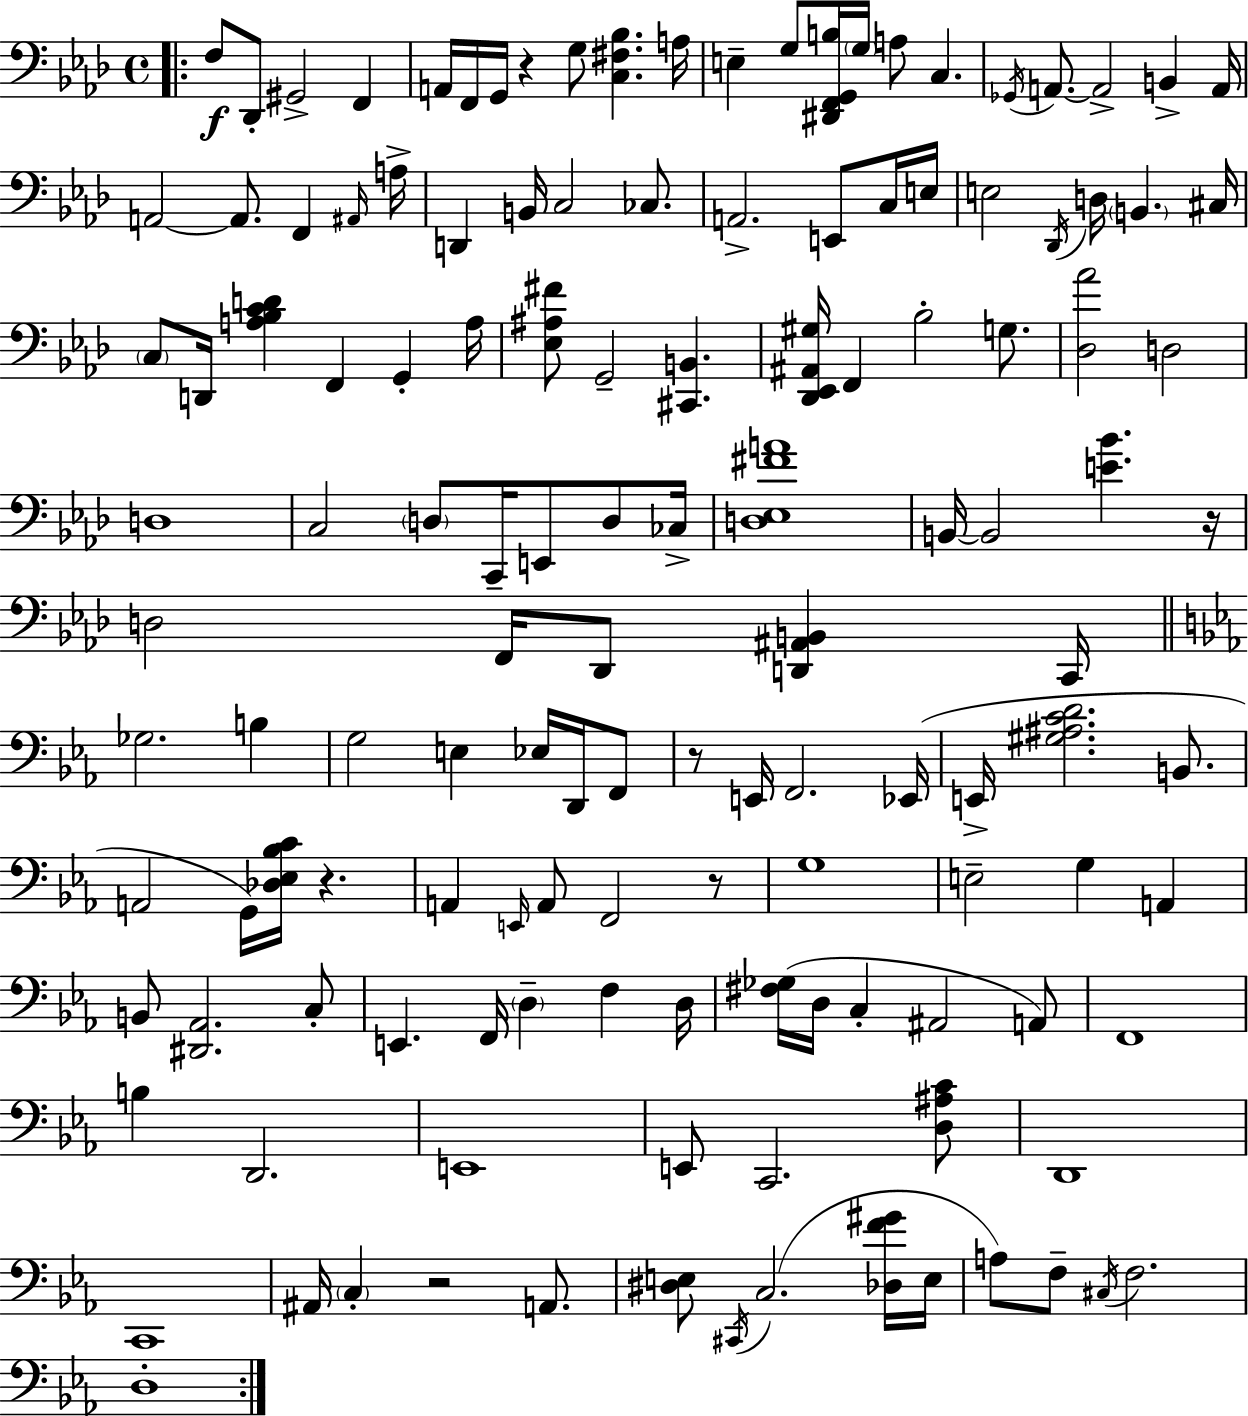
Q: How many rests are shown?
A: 6